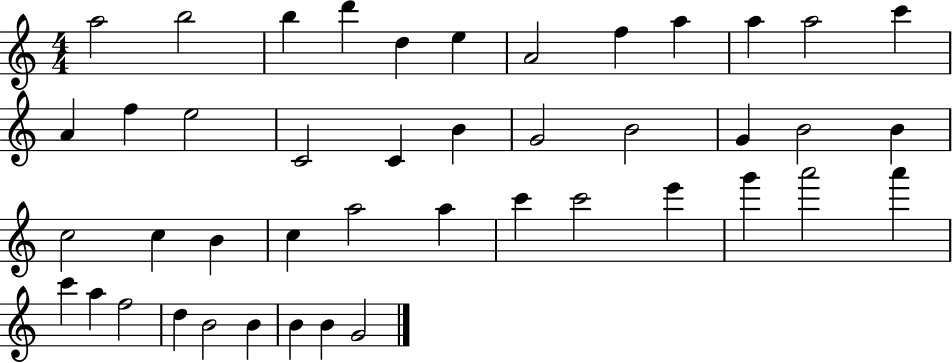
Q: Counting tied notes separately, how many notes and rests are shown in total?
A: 44